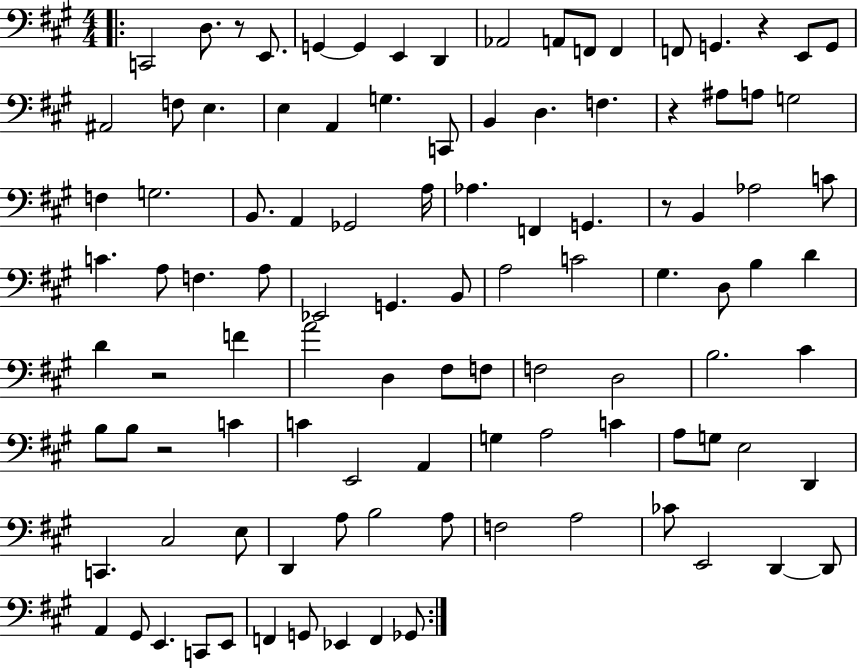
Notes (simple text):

C2/h D3/e. R/e E2/e. G2/q G2/q E2/q D2/q Ab2/h A2/e F2/e F2/q F2/e G2/q. R/q E2/e G2/e A#2/h F3/e E3/q. E3/q A2/q G3/q. C2/e B2/q D3/q. F3/q. R/q A#3/e A3/e G3/h F3/q G3/h. B2/e. A2/q Gb2/h A3/s Ab3/q. F2/q G2/q. R/e B2/q Ab3/h C4/e C4/q. A3/e F3/q. A3/e Eb2/h G2/q. B2/e A3/h C4/h G#3/q. D3/e B3/q D4/q D4/q R/h F4/q A4/h D3/q F#3/e F3/e F3/h D3/h B3/h. C#4/q B3/e B3/e R/h C4/q C4/q E2/h A2/q G3/q A3/h C4/q A3/e G3/e E3/h D2/q C2/q. C#3/h E3/e D2/q A3/e B3/h A3/e F3/h A3/h Cb4/e E2/h D2/q D2/e A2/q G#2/e E2/q. C2/e E2/e F2/q G2/e Eb2/q F2/q Gb2/e